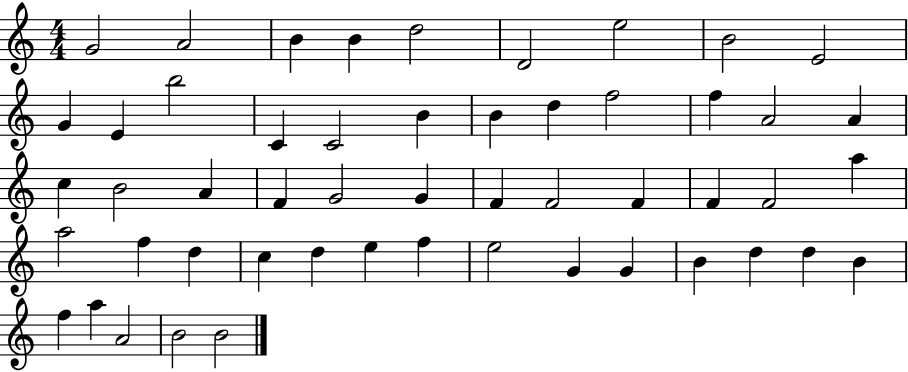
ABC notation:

X:1
T:
M:4/4
L:1/8
K:C
G4 A4 | B2 B2 d4 | D4 e4 | B4 E4 |
G2 E2 b4 | C2 C4 B2 | B2 d2 f4 | f2 A4 A2 |
c2 B4 A2 | F2 G4 G2 | F2 F4 F2 | F2 F4 a2 |
a4 f2 d2 | c2 d2 e2 f2 | e4 G2 G2 | B2 d2 d2 B2 |
f2 a2 A4 | B4 B4 |]